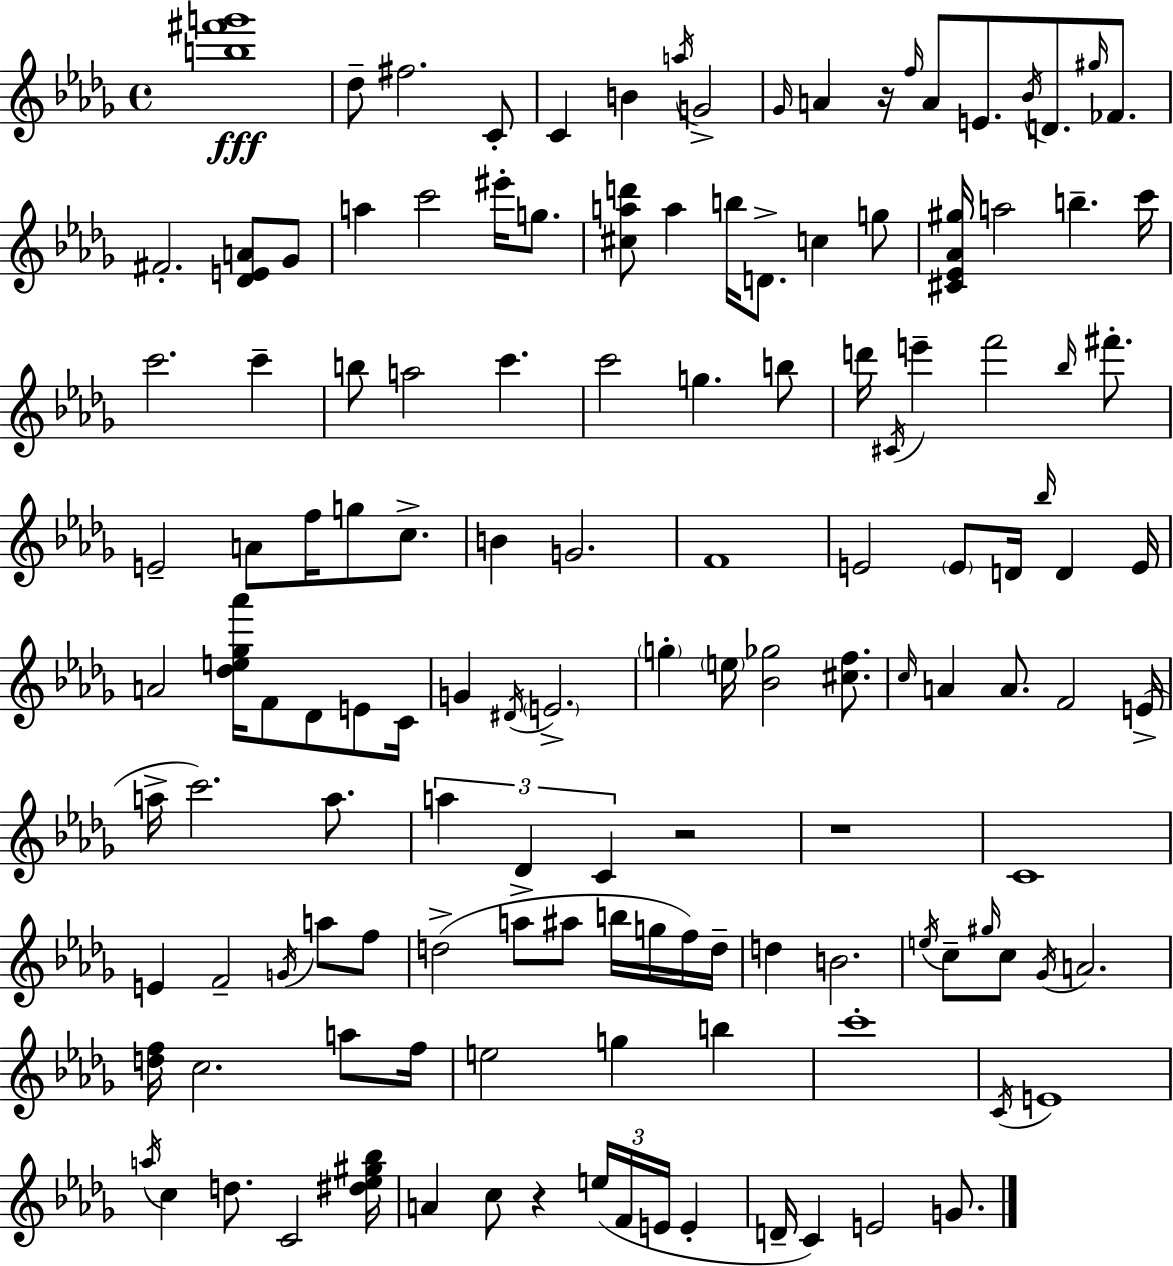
{
  \clef treble
  \time 4/4
  \defaultTimeSignature
  \key bes \minor
  <b'' fis''' g'''>1\fff | des''8-- fis''2. c'8-. | c'4 b'4 \acciaccatura { a''16 } g'2-> | \grace { ges'16 } a'4 r16 \grace { f''16 } a'8 e'8. \acciaccatura { bes'16 } d'8. \grace { gis''16 } fes'8. | \break fis'2.-. <des' e' a'>8 ges'8 | a''4 c'''2 eis'''16-. g''8. | <cis'' a'' d'''>8 a''4 b''16 d'8.-> c''4 g''8 | <cis' ees' aes' gis''>16 a''2 b''4.-- c'''16 | \break c'''2. c'''4-- | b''8 a''2 c'''4. | c'''2 g''4. b''8 | d'''16 \acciaccatura { cis'16 } e'''4-- f'''2 \grace { bes''16 } fis'''8.-. | \break e'2-- a'8 f''16 g''8 c''8.-> | b'4 g'2. | f'1 | e'2 \parenthesize e'8 d'16 \grace { bes''16 } d'4 e'16 | \break a'2 <des'' e'' ges'' aes'''>16 f'8 des'8 e'8 c'16 | g'4 \acciaccatura { dis'16 } \parenthesize e'2.-> | \parenthesize g''4-. \parenthesize e''16 <bes' ges''>2 <cis'' f''>8. | \grace { c''16 } a'4 a'8. f'2 e'16->( | \break a''16-> c'''2.) a''8. | \tuplet 3/2 { a''4 des'4 c'4 } r2 | r1 | c'1 | \break e'4 f'2-- \acciaccatura { g'16 } a''8 f''8 | d''2->( a''8-> ais''8 b''16 g''16 f''16) d''16-- | d''4 b'2. | \acciaccatura { e''16 } c''8-- \grace { gis''16 } c''8 \acciaccatura { ges'16 } a'2. | \break <d'' f''>16 c''2. a''8 f''16 | e''2 g''4 b''4 | c'''1-. | \acciaccatura { c'16 } e'1 | \break \acciaccatura { a''16 } c''4 d''8. c'2 <dis'' ees'' gis'' bes''>16 | a'4 c''8 r4 \tuplet 3/2 { e''16( f'16 e'16 } e'4-. | d'16-- c'4) e'2 g'8. | \bar "|."
}